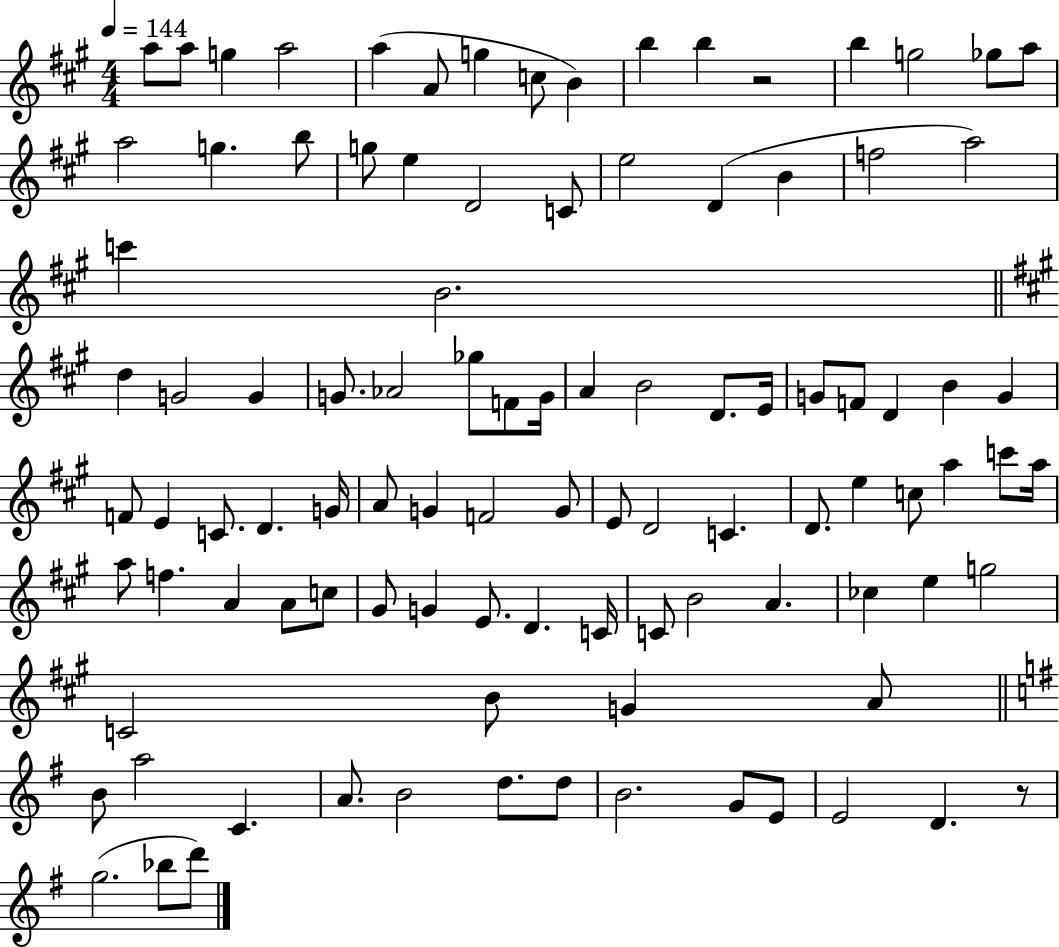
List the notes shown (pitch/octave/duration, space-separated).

A5/e A5/e G5/q A5/h A5/q A4/e G5/q C5/e B4/q B5/q B5/q R/h B5/q G5/h Gb5/e A5/e A5/h G5/q. B5/e G5/e E5/q D4/h C4/e E5/h D4/q B4/q F5/h A5/h C6/q B4/h. D5/q G4/h G4/q G4/e. Ab4/h Gb5/e F4/e G4/s A4/q B4/h D4/e. E4/s G4/e F4/e D4/q B4/q G4/q F4/e E4/q C4/e. D4/q. G4/s A4/e G4/q F4/h G4/e E4/e D4/h C4/q. D4/e. E5/q C5/e A5/q C6/e A5/s A5/e F5/q. A4/q A4/e C5/e G#4/e G4/q E4/e. D4/q. C4/s C4/e B4/h A4/q. Cb5/q E5/q G5/h C4/h B4/e G4/q A4/e B4/e A5/h C4/q. A4/e. B4/h D5/e. D5/e B4/h. G4/e E4/e E4/h D4/q. R/e G5/h. Bb5/e D6/e